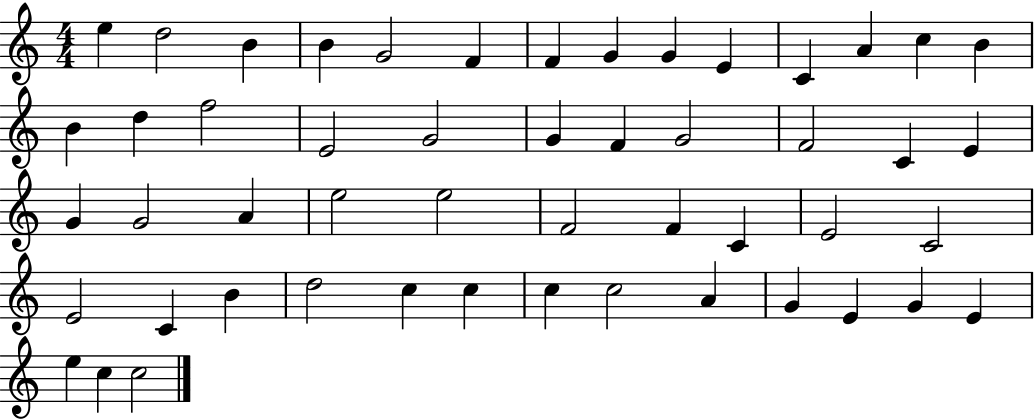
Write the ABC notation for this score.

X:1
T:
M:4/4
L:1/8
K:C
e2 d4 B2 | B2 G4 F2 | F2 G2 G2 E2 | C2 A2 c2 B2 |
B2 d2 f4 | E4 G4 | G2 F2 G4 | F4 C2 E2 |
G2 G4 A2 | e4 e4 | F4 F2 C2 | E4 C4 |
E4 C2 B2 | d4 c2 c2 | c2 c4 A2 | G2 E2 G2 E2 |
e2 c2 c4 |]